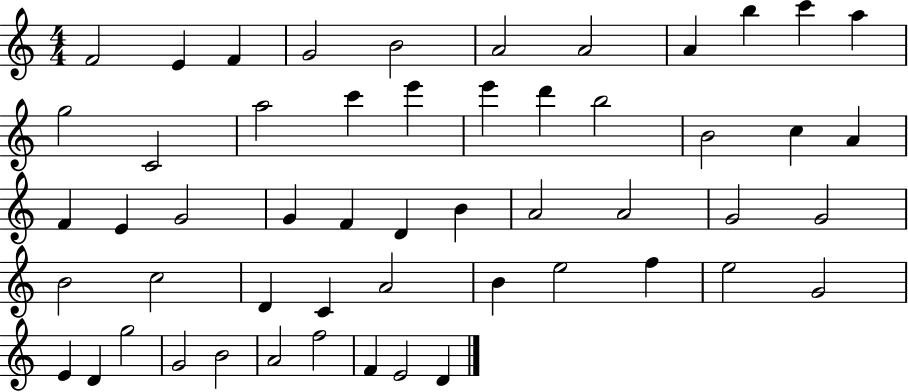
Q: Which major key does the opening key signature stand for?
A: C major